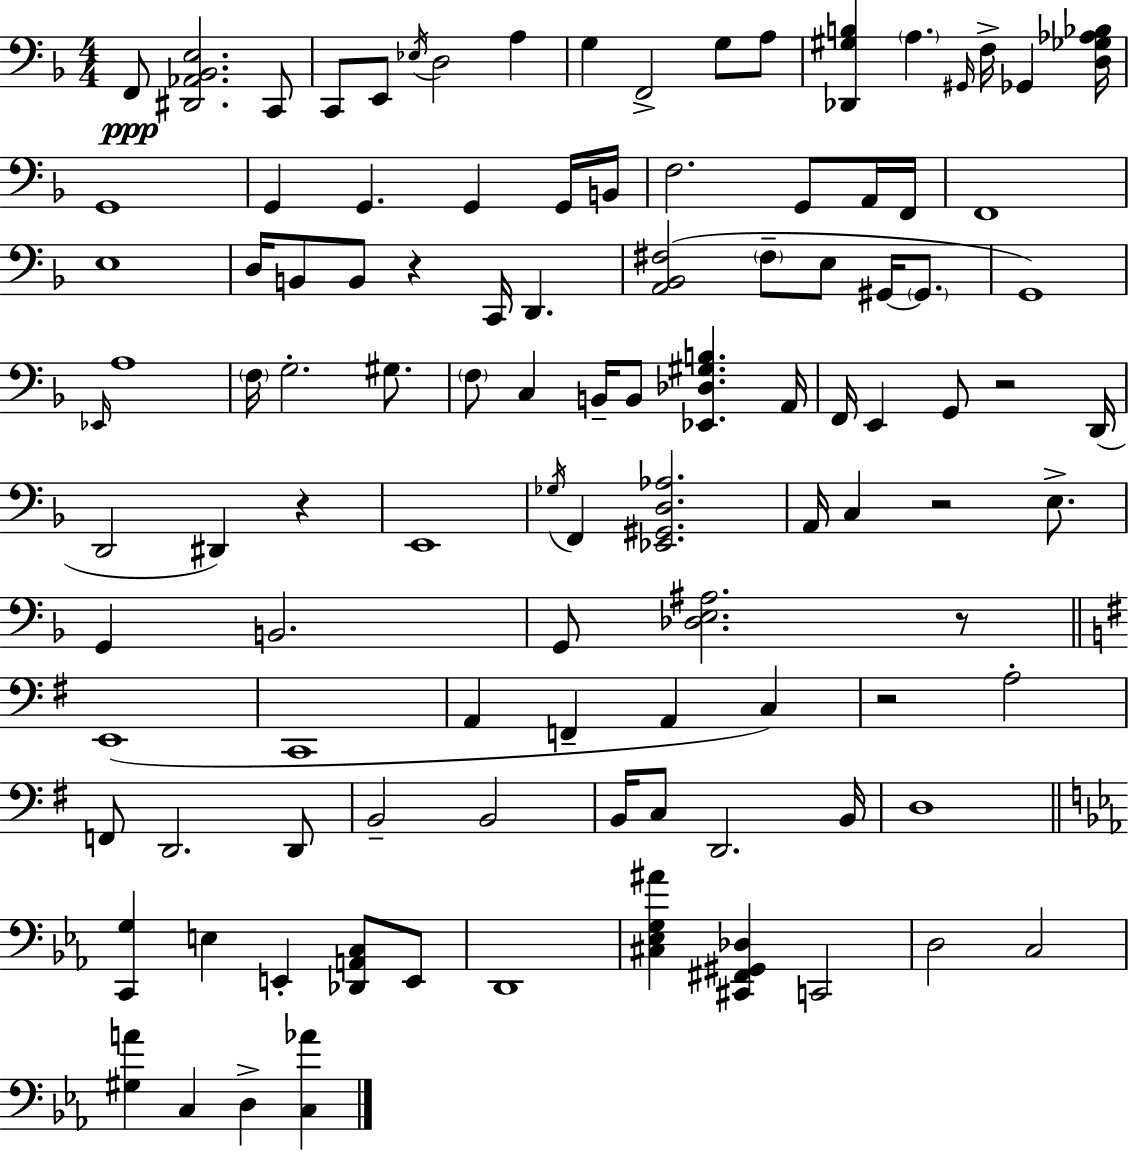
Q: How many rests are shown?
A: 6